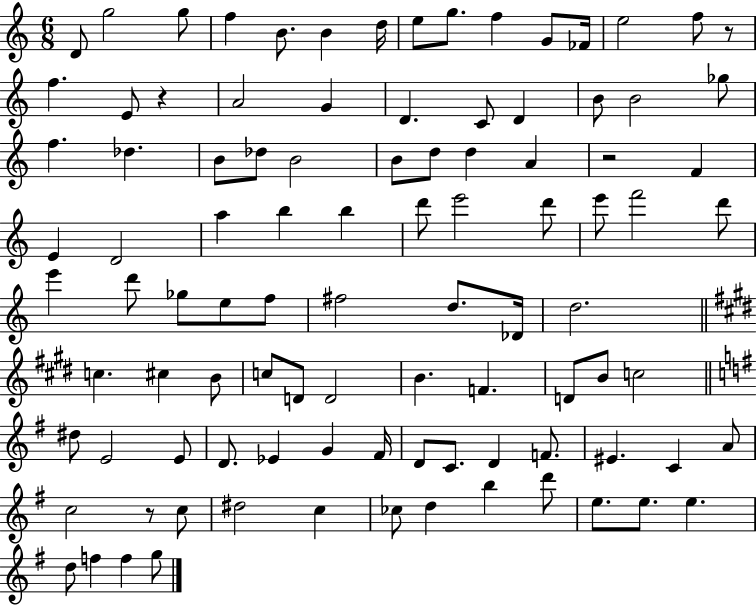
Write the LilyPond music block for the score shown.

{
  \clef treble
  \numericTimeSignature
  \time 6/8
  \key c \major
  d'8 g''2 g''8 | f''4 b'8. b'4 d''16 | e''8 g''8. f''4 g'8 fes'16 | e''2 f''8 r8 | \break f''4. e'8 r4 | a'2 g'4 | d'4. c'8 d'4 | b'8 b'2 ges''8 | \break f''4. des''4. | b'8 des''8 b'2 | b'8 d''8 d''4 a'4 | r2 f'4 | \break e'4 d'2 | a''4 b''4 b''4 | d'''8 e'''2 d'''8 | e'''8 f'''2 d'''8 | \break e'''4 d'''8 ges''8 e''8 f''8 | fis''2 d''8. des'16 | d''2. | \bar "||" \break \key e \major c''4. cis''4 b'8 | c''8 d'8 d'2 | b'4. f'4. | d'8 b'8 c''2 | \break \bar "||" \break \key g \major dis''8 e'2 e'8 | d'8. ees'4 g'4 fis'16 | d'8 c'8. d'4 f'8. | eis'4. c'4 a'8 | \break c''2 r8 c''8 | dis''2 c''4 | ces''8 d''4 b''4 d'''8 | e''8. e''8. e''4. | \break d''8 f''4 f''4 g''8 | \bar "|."
}